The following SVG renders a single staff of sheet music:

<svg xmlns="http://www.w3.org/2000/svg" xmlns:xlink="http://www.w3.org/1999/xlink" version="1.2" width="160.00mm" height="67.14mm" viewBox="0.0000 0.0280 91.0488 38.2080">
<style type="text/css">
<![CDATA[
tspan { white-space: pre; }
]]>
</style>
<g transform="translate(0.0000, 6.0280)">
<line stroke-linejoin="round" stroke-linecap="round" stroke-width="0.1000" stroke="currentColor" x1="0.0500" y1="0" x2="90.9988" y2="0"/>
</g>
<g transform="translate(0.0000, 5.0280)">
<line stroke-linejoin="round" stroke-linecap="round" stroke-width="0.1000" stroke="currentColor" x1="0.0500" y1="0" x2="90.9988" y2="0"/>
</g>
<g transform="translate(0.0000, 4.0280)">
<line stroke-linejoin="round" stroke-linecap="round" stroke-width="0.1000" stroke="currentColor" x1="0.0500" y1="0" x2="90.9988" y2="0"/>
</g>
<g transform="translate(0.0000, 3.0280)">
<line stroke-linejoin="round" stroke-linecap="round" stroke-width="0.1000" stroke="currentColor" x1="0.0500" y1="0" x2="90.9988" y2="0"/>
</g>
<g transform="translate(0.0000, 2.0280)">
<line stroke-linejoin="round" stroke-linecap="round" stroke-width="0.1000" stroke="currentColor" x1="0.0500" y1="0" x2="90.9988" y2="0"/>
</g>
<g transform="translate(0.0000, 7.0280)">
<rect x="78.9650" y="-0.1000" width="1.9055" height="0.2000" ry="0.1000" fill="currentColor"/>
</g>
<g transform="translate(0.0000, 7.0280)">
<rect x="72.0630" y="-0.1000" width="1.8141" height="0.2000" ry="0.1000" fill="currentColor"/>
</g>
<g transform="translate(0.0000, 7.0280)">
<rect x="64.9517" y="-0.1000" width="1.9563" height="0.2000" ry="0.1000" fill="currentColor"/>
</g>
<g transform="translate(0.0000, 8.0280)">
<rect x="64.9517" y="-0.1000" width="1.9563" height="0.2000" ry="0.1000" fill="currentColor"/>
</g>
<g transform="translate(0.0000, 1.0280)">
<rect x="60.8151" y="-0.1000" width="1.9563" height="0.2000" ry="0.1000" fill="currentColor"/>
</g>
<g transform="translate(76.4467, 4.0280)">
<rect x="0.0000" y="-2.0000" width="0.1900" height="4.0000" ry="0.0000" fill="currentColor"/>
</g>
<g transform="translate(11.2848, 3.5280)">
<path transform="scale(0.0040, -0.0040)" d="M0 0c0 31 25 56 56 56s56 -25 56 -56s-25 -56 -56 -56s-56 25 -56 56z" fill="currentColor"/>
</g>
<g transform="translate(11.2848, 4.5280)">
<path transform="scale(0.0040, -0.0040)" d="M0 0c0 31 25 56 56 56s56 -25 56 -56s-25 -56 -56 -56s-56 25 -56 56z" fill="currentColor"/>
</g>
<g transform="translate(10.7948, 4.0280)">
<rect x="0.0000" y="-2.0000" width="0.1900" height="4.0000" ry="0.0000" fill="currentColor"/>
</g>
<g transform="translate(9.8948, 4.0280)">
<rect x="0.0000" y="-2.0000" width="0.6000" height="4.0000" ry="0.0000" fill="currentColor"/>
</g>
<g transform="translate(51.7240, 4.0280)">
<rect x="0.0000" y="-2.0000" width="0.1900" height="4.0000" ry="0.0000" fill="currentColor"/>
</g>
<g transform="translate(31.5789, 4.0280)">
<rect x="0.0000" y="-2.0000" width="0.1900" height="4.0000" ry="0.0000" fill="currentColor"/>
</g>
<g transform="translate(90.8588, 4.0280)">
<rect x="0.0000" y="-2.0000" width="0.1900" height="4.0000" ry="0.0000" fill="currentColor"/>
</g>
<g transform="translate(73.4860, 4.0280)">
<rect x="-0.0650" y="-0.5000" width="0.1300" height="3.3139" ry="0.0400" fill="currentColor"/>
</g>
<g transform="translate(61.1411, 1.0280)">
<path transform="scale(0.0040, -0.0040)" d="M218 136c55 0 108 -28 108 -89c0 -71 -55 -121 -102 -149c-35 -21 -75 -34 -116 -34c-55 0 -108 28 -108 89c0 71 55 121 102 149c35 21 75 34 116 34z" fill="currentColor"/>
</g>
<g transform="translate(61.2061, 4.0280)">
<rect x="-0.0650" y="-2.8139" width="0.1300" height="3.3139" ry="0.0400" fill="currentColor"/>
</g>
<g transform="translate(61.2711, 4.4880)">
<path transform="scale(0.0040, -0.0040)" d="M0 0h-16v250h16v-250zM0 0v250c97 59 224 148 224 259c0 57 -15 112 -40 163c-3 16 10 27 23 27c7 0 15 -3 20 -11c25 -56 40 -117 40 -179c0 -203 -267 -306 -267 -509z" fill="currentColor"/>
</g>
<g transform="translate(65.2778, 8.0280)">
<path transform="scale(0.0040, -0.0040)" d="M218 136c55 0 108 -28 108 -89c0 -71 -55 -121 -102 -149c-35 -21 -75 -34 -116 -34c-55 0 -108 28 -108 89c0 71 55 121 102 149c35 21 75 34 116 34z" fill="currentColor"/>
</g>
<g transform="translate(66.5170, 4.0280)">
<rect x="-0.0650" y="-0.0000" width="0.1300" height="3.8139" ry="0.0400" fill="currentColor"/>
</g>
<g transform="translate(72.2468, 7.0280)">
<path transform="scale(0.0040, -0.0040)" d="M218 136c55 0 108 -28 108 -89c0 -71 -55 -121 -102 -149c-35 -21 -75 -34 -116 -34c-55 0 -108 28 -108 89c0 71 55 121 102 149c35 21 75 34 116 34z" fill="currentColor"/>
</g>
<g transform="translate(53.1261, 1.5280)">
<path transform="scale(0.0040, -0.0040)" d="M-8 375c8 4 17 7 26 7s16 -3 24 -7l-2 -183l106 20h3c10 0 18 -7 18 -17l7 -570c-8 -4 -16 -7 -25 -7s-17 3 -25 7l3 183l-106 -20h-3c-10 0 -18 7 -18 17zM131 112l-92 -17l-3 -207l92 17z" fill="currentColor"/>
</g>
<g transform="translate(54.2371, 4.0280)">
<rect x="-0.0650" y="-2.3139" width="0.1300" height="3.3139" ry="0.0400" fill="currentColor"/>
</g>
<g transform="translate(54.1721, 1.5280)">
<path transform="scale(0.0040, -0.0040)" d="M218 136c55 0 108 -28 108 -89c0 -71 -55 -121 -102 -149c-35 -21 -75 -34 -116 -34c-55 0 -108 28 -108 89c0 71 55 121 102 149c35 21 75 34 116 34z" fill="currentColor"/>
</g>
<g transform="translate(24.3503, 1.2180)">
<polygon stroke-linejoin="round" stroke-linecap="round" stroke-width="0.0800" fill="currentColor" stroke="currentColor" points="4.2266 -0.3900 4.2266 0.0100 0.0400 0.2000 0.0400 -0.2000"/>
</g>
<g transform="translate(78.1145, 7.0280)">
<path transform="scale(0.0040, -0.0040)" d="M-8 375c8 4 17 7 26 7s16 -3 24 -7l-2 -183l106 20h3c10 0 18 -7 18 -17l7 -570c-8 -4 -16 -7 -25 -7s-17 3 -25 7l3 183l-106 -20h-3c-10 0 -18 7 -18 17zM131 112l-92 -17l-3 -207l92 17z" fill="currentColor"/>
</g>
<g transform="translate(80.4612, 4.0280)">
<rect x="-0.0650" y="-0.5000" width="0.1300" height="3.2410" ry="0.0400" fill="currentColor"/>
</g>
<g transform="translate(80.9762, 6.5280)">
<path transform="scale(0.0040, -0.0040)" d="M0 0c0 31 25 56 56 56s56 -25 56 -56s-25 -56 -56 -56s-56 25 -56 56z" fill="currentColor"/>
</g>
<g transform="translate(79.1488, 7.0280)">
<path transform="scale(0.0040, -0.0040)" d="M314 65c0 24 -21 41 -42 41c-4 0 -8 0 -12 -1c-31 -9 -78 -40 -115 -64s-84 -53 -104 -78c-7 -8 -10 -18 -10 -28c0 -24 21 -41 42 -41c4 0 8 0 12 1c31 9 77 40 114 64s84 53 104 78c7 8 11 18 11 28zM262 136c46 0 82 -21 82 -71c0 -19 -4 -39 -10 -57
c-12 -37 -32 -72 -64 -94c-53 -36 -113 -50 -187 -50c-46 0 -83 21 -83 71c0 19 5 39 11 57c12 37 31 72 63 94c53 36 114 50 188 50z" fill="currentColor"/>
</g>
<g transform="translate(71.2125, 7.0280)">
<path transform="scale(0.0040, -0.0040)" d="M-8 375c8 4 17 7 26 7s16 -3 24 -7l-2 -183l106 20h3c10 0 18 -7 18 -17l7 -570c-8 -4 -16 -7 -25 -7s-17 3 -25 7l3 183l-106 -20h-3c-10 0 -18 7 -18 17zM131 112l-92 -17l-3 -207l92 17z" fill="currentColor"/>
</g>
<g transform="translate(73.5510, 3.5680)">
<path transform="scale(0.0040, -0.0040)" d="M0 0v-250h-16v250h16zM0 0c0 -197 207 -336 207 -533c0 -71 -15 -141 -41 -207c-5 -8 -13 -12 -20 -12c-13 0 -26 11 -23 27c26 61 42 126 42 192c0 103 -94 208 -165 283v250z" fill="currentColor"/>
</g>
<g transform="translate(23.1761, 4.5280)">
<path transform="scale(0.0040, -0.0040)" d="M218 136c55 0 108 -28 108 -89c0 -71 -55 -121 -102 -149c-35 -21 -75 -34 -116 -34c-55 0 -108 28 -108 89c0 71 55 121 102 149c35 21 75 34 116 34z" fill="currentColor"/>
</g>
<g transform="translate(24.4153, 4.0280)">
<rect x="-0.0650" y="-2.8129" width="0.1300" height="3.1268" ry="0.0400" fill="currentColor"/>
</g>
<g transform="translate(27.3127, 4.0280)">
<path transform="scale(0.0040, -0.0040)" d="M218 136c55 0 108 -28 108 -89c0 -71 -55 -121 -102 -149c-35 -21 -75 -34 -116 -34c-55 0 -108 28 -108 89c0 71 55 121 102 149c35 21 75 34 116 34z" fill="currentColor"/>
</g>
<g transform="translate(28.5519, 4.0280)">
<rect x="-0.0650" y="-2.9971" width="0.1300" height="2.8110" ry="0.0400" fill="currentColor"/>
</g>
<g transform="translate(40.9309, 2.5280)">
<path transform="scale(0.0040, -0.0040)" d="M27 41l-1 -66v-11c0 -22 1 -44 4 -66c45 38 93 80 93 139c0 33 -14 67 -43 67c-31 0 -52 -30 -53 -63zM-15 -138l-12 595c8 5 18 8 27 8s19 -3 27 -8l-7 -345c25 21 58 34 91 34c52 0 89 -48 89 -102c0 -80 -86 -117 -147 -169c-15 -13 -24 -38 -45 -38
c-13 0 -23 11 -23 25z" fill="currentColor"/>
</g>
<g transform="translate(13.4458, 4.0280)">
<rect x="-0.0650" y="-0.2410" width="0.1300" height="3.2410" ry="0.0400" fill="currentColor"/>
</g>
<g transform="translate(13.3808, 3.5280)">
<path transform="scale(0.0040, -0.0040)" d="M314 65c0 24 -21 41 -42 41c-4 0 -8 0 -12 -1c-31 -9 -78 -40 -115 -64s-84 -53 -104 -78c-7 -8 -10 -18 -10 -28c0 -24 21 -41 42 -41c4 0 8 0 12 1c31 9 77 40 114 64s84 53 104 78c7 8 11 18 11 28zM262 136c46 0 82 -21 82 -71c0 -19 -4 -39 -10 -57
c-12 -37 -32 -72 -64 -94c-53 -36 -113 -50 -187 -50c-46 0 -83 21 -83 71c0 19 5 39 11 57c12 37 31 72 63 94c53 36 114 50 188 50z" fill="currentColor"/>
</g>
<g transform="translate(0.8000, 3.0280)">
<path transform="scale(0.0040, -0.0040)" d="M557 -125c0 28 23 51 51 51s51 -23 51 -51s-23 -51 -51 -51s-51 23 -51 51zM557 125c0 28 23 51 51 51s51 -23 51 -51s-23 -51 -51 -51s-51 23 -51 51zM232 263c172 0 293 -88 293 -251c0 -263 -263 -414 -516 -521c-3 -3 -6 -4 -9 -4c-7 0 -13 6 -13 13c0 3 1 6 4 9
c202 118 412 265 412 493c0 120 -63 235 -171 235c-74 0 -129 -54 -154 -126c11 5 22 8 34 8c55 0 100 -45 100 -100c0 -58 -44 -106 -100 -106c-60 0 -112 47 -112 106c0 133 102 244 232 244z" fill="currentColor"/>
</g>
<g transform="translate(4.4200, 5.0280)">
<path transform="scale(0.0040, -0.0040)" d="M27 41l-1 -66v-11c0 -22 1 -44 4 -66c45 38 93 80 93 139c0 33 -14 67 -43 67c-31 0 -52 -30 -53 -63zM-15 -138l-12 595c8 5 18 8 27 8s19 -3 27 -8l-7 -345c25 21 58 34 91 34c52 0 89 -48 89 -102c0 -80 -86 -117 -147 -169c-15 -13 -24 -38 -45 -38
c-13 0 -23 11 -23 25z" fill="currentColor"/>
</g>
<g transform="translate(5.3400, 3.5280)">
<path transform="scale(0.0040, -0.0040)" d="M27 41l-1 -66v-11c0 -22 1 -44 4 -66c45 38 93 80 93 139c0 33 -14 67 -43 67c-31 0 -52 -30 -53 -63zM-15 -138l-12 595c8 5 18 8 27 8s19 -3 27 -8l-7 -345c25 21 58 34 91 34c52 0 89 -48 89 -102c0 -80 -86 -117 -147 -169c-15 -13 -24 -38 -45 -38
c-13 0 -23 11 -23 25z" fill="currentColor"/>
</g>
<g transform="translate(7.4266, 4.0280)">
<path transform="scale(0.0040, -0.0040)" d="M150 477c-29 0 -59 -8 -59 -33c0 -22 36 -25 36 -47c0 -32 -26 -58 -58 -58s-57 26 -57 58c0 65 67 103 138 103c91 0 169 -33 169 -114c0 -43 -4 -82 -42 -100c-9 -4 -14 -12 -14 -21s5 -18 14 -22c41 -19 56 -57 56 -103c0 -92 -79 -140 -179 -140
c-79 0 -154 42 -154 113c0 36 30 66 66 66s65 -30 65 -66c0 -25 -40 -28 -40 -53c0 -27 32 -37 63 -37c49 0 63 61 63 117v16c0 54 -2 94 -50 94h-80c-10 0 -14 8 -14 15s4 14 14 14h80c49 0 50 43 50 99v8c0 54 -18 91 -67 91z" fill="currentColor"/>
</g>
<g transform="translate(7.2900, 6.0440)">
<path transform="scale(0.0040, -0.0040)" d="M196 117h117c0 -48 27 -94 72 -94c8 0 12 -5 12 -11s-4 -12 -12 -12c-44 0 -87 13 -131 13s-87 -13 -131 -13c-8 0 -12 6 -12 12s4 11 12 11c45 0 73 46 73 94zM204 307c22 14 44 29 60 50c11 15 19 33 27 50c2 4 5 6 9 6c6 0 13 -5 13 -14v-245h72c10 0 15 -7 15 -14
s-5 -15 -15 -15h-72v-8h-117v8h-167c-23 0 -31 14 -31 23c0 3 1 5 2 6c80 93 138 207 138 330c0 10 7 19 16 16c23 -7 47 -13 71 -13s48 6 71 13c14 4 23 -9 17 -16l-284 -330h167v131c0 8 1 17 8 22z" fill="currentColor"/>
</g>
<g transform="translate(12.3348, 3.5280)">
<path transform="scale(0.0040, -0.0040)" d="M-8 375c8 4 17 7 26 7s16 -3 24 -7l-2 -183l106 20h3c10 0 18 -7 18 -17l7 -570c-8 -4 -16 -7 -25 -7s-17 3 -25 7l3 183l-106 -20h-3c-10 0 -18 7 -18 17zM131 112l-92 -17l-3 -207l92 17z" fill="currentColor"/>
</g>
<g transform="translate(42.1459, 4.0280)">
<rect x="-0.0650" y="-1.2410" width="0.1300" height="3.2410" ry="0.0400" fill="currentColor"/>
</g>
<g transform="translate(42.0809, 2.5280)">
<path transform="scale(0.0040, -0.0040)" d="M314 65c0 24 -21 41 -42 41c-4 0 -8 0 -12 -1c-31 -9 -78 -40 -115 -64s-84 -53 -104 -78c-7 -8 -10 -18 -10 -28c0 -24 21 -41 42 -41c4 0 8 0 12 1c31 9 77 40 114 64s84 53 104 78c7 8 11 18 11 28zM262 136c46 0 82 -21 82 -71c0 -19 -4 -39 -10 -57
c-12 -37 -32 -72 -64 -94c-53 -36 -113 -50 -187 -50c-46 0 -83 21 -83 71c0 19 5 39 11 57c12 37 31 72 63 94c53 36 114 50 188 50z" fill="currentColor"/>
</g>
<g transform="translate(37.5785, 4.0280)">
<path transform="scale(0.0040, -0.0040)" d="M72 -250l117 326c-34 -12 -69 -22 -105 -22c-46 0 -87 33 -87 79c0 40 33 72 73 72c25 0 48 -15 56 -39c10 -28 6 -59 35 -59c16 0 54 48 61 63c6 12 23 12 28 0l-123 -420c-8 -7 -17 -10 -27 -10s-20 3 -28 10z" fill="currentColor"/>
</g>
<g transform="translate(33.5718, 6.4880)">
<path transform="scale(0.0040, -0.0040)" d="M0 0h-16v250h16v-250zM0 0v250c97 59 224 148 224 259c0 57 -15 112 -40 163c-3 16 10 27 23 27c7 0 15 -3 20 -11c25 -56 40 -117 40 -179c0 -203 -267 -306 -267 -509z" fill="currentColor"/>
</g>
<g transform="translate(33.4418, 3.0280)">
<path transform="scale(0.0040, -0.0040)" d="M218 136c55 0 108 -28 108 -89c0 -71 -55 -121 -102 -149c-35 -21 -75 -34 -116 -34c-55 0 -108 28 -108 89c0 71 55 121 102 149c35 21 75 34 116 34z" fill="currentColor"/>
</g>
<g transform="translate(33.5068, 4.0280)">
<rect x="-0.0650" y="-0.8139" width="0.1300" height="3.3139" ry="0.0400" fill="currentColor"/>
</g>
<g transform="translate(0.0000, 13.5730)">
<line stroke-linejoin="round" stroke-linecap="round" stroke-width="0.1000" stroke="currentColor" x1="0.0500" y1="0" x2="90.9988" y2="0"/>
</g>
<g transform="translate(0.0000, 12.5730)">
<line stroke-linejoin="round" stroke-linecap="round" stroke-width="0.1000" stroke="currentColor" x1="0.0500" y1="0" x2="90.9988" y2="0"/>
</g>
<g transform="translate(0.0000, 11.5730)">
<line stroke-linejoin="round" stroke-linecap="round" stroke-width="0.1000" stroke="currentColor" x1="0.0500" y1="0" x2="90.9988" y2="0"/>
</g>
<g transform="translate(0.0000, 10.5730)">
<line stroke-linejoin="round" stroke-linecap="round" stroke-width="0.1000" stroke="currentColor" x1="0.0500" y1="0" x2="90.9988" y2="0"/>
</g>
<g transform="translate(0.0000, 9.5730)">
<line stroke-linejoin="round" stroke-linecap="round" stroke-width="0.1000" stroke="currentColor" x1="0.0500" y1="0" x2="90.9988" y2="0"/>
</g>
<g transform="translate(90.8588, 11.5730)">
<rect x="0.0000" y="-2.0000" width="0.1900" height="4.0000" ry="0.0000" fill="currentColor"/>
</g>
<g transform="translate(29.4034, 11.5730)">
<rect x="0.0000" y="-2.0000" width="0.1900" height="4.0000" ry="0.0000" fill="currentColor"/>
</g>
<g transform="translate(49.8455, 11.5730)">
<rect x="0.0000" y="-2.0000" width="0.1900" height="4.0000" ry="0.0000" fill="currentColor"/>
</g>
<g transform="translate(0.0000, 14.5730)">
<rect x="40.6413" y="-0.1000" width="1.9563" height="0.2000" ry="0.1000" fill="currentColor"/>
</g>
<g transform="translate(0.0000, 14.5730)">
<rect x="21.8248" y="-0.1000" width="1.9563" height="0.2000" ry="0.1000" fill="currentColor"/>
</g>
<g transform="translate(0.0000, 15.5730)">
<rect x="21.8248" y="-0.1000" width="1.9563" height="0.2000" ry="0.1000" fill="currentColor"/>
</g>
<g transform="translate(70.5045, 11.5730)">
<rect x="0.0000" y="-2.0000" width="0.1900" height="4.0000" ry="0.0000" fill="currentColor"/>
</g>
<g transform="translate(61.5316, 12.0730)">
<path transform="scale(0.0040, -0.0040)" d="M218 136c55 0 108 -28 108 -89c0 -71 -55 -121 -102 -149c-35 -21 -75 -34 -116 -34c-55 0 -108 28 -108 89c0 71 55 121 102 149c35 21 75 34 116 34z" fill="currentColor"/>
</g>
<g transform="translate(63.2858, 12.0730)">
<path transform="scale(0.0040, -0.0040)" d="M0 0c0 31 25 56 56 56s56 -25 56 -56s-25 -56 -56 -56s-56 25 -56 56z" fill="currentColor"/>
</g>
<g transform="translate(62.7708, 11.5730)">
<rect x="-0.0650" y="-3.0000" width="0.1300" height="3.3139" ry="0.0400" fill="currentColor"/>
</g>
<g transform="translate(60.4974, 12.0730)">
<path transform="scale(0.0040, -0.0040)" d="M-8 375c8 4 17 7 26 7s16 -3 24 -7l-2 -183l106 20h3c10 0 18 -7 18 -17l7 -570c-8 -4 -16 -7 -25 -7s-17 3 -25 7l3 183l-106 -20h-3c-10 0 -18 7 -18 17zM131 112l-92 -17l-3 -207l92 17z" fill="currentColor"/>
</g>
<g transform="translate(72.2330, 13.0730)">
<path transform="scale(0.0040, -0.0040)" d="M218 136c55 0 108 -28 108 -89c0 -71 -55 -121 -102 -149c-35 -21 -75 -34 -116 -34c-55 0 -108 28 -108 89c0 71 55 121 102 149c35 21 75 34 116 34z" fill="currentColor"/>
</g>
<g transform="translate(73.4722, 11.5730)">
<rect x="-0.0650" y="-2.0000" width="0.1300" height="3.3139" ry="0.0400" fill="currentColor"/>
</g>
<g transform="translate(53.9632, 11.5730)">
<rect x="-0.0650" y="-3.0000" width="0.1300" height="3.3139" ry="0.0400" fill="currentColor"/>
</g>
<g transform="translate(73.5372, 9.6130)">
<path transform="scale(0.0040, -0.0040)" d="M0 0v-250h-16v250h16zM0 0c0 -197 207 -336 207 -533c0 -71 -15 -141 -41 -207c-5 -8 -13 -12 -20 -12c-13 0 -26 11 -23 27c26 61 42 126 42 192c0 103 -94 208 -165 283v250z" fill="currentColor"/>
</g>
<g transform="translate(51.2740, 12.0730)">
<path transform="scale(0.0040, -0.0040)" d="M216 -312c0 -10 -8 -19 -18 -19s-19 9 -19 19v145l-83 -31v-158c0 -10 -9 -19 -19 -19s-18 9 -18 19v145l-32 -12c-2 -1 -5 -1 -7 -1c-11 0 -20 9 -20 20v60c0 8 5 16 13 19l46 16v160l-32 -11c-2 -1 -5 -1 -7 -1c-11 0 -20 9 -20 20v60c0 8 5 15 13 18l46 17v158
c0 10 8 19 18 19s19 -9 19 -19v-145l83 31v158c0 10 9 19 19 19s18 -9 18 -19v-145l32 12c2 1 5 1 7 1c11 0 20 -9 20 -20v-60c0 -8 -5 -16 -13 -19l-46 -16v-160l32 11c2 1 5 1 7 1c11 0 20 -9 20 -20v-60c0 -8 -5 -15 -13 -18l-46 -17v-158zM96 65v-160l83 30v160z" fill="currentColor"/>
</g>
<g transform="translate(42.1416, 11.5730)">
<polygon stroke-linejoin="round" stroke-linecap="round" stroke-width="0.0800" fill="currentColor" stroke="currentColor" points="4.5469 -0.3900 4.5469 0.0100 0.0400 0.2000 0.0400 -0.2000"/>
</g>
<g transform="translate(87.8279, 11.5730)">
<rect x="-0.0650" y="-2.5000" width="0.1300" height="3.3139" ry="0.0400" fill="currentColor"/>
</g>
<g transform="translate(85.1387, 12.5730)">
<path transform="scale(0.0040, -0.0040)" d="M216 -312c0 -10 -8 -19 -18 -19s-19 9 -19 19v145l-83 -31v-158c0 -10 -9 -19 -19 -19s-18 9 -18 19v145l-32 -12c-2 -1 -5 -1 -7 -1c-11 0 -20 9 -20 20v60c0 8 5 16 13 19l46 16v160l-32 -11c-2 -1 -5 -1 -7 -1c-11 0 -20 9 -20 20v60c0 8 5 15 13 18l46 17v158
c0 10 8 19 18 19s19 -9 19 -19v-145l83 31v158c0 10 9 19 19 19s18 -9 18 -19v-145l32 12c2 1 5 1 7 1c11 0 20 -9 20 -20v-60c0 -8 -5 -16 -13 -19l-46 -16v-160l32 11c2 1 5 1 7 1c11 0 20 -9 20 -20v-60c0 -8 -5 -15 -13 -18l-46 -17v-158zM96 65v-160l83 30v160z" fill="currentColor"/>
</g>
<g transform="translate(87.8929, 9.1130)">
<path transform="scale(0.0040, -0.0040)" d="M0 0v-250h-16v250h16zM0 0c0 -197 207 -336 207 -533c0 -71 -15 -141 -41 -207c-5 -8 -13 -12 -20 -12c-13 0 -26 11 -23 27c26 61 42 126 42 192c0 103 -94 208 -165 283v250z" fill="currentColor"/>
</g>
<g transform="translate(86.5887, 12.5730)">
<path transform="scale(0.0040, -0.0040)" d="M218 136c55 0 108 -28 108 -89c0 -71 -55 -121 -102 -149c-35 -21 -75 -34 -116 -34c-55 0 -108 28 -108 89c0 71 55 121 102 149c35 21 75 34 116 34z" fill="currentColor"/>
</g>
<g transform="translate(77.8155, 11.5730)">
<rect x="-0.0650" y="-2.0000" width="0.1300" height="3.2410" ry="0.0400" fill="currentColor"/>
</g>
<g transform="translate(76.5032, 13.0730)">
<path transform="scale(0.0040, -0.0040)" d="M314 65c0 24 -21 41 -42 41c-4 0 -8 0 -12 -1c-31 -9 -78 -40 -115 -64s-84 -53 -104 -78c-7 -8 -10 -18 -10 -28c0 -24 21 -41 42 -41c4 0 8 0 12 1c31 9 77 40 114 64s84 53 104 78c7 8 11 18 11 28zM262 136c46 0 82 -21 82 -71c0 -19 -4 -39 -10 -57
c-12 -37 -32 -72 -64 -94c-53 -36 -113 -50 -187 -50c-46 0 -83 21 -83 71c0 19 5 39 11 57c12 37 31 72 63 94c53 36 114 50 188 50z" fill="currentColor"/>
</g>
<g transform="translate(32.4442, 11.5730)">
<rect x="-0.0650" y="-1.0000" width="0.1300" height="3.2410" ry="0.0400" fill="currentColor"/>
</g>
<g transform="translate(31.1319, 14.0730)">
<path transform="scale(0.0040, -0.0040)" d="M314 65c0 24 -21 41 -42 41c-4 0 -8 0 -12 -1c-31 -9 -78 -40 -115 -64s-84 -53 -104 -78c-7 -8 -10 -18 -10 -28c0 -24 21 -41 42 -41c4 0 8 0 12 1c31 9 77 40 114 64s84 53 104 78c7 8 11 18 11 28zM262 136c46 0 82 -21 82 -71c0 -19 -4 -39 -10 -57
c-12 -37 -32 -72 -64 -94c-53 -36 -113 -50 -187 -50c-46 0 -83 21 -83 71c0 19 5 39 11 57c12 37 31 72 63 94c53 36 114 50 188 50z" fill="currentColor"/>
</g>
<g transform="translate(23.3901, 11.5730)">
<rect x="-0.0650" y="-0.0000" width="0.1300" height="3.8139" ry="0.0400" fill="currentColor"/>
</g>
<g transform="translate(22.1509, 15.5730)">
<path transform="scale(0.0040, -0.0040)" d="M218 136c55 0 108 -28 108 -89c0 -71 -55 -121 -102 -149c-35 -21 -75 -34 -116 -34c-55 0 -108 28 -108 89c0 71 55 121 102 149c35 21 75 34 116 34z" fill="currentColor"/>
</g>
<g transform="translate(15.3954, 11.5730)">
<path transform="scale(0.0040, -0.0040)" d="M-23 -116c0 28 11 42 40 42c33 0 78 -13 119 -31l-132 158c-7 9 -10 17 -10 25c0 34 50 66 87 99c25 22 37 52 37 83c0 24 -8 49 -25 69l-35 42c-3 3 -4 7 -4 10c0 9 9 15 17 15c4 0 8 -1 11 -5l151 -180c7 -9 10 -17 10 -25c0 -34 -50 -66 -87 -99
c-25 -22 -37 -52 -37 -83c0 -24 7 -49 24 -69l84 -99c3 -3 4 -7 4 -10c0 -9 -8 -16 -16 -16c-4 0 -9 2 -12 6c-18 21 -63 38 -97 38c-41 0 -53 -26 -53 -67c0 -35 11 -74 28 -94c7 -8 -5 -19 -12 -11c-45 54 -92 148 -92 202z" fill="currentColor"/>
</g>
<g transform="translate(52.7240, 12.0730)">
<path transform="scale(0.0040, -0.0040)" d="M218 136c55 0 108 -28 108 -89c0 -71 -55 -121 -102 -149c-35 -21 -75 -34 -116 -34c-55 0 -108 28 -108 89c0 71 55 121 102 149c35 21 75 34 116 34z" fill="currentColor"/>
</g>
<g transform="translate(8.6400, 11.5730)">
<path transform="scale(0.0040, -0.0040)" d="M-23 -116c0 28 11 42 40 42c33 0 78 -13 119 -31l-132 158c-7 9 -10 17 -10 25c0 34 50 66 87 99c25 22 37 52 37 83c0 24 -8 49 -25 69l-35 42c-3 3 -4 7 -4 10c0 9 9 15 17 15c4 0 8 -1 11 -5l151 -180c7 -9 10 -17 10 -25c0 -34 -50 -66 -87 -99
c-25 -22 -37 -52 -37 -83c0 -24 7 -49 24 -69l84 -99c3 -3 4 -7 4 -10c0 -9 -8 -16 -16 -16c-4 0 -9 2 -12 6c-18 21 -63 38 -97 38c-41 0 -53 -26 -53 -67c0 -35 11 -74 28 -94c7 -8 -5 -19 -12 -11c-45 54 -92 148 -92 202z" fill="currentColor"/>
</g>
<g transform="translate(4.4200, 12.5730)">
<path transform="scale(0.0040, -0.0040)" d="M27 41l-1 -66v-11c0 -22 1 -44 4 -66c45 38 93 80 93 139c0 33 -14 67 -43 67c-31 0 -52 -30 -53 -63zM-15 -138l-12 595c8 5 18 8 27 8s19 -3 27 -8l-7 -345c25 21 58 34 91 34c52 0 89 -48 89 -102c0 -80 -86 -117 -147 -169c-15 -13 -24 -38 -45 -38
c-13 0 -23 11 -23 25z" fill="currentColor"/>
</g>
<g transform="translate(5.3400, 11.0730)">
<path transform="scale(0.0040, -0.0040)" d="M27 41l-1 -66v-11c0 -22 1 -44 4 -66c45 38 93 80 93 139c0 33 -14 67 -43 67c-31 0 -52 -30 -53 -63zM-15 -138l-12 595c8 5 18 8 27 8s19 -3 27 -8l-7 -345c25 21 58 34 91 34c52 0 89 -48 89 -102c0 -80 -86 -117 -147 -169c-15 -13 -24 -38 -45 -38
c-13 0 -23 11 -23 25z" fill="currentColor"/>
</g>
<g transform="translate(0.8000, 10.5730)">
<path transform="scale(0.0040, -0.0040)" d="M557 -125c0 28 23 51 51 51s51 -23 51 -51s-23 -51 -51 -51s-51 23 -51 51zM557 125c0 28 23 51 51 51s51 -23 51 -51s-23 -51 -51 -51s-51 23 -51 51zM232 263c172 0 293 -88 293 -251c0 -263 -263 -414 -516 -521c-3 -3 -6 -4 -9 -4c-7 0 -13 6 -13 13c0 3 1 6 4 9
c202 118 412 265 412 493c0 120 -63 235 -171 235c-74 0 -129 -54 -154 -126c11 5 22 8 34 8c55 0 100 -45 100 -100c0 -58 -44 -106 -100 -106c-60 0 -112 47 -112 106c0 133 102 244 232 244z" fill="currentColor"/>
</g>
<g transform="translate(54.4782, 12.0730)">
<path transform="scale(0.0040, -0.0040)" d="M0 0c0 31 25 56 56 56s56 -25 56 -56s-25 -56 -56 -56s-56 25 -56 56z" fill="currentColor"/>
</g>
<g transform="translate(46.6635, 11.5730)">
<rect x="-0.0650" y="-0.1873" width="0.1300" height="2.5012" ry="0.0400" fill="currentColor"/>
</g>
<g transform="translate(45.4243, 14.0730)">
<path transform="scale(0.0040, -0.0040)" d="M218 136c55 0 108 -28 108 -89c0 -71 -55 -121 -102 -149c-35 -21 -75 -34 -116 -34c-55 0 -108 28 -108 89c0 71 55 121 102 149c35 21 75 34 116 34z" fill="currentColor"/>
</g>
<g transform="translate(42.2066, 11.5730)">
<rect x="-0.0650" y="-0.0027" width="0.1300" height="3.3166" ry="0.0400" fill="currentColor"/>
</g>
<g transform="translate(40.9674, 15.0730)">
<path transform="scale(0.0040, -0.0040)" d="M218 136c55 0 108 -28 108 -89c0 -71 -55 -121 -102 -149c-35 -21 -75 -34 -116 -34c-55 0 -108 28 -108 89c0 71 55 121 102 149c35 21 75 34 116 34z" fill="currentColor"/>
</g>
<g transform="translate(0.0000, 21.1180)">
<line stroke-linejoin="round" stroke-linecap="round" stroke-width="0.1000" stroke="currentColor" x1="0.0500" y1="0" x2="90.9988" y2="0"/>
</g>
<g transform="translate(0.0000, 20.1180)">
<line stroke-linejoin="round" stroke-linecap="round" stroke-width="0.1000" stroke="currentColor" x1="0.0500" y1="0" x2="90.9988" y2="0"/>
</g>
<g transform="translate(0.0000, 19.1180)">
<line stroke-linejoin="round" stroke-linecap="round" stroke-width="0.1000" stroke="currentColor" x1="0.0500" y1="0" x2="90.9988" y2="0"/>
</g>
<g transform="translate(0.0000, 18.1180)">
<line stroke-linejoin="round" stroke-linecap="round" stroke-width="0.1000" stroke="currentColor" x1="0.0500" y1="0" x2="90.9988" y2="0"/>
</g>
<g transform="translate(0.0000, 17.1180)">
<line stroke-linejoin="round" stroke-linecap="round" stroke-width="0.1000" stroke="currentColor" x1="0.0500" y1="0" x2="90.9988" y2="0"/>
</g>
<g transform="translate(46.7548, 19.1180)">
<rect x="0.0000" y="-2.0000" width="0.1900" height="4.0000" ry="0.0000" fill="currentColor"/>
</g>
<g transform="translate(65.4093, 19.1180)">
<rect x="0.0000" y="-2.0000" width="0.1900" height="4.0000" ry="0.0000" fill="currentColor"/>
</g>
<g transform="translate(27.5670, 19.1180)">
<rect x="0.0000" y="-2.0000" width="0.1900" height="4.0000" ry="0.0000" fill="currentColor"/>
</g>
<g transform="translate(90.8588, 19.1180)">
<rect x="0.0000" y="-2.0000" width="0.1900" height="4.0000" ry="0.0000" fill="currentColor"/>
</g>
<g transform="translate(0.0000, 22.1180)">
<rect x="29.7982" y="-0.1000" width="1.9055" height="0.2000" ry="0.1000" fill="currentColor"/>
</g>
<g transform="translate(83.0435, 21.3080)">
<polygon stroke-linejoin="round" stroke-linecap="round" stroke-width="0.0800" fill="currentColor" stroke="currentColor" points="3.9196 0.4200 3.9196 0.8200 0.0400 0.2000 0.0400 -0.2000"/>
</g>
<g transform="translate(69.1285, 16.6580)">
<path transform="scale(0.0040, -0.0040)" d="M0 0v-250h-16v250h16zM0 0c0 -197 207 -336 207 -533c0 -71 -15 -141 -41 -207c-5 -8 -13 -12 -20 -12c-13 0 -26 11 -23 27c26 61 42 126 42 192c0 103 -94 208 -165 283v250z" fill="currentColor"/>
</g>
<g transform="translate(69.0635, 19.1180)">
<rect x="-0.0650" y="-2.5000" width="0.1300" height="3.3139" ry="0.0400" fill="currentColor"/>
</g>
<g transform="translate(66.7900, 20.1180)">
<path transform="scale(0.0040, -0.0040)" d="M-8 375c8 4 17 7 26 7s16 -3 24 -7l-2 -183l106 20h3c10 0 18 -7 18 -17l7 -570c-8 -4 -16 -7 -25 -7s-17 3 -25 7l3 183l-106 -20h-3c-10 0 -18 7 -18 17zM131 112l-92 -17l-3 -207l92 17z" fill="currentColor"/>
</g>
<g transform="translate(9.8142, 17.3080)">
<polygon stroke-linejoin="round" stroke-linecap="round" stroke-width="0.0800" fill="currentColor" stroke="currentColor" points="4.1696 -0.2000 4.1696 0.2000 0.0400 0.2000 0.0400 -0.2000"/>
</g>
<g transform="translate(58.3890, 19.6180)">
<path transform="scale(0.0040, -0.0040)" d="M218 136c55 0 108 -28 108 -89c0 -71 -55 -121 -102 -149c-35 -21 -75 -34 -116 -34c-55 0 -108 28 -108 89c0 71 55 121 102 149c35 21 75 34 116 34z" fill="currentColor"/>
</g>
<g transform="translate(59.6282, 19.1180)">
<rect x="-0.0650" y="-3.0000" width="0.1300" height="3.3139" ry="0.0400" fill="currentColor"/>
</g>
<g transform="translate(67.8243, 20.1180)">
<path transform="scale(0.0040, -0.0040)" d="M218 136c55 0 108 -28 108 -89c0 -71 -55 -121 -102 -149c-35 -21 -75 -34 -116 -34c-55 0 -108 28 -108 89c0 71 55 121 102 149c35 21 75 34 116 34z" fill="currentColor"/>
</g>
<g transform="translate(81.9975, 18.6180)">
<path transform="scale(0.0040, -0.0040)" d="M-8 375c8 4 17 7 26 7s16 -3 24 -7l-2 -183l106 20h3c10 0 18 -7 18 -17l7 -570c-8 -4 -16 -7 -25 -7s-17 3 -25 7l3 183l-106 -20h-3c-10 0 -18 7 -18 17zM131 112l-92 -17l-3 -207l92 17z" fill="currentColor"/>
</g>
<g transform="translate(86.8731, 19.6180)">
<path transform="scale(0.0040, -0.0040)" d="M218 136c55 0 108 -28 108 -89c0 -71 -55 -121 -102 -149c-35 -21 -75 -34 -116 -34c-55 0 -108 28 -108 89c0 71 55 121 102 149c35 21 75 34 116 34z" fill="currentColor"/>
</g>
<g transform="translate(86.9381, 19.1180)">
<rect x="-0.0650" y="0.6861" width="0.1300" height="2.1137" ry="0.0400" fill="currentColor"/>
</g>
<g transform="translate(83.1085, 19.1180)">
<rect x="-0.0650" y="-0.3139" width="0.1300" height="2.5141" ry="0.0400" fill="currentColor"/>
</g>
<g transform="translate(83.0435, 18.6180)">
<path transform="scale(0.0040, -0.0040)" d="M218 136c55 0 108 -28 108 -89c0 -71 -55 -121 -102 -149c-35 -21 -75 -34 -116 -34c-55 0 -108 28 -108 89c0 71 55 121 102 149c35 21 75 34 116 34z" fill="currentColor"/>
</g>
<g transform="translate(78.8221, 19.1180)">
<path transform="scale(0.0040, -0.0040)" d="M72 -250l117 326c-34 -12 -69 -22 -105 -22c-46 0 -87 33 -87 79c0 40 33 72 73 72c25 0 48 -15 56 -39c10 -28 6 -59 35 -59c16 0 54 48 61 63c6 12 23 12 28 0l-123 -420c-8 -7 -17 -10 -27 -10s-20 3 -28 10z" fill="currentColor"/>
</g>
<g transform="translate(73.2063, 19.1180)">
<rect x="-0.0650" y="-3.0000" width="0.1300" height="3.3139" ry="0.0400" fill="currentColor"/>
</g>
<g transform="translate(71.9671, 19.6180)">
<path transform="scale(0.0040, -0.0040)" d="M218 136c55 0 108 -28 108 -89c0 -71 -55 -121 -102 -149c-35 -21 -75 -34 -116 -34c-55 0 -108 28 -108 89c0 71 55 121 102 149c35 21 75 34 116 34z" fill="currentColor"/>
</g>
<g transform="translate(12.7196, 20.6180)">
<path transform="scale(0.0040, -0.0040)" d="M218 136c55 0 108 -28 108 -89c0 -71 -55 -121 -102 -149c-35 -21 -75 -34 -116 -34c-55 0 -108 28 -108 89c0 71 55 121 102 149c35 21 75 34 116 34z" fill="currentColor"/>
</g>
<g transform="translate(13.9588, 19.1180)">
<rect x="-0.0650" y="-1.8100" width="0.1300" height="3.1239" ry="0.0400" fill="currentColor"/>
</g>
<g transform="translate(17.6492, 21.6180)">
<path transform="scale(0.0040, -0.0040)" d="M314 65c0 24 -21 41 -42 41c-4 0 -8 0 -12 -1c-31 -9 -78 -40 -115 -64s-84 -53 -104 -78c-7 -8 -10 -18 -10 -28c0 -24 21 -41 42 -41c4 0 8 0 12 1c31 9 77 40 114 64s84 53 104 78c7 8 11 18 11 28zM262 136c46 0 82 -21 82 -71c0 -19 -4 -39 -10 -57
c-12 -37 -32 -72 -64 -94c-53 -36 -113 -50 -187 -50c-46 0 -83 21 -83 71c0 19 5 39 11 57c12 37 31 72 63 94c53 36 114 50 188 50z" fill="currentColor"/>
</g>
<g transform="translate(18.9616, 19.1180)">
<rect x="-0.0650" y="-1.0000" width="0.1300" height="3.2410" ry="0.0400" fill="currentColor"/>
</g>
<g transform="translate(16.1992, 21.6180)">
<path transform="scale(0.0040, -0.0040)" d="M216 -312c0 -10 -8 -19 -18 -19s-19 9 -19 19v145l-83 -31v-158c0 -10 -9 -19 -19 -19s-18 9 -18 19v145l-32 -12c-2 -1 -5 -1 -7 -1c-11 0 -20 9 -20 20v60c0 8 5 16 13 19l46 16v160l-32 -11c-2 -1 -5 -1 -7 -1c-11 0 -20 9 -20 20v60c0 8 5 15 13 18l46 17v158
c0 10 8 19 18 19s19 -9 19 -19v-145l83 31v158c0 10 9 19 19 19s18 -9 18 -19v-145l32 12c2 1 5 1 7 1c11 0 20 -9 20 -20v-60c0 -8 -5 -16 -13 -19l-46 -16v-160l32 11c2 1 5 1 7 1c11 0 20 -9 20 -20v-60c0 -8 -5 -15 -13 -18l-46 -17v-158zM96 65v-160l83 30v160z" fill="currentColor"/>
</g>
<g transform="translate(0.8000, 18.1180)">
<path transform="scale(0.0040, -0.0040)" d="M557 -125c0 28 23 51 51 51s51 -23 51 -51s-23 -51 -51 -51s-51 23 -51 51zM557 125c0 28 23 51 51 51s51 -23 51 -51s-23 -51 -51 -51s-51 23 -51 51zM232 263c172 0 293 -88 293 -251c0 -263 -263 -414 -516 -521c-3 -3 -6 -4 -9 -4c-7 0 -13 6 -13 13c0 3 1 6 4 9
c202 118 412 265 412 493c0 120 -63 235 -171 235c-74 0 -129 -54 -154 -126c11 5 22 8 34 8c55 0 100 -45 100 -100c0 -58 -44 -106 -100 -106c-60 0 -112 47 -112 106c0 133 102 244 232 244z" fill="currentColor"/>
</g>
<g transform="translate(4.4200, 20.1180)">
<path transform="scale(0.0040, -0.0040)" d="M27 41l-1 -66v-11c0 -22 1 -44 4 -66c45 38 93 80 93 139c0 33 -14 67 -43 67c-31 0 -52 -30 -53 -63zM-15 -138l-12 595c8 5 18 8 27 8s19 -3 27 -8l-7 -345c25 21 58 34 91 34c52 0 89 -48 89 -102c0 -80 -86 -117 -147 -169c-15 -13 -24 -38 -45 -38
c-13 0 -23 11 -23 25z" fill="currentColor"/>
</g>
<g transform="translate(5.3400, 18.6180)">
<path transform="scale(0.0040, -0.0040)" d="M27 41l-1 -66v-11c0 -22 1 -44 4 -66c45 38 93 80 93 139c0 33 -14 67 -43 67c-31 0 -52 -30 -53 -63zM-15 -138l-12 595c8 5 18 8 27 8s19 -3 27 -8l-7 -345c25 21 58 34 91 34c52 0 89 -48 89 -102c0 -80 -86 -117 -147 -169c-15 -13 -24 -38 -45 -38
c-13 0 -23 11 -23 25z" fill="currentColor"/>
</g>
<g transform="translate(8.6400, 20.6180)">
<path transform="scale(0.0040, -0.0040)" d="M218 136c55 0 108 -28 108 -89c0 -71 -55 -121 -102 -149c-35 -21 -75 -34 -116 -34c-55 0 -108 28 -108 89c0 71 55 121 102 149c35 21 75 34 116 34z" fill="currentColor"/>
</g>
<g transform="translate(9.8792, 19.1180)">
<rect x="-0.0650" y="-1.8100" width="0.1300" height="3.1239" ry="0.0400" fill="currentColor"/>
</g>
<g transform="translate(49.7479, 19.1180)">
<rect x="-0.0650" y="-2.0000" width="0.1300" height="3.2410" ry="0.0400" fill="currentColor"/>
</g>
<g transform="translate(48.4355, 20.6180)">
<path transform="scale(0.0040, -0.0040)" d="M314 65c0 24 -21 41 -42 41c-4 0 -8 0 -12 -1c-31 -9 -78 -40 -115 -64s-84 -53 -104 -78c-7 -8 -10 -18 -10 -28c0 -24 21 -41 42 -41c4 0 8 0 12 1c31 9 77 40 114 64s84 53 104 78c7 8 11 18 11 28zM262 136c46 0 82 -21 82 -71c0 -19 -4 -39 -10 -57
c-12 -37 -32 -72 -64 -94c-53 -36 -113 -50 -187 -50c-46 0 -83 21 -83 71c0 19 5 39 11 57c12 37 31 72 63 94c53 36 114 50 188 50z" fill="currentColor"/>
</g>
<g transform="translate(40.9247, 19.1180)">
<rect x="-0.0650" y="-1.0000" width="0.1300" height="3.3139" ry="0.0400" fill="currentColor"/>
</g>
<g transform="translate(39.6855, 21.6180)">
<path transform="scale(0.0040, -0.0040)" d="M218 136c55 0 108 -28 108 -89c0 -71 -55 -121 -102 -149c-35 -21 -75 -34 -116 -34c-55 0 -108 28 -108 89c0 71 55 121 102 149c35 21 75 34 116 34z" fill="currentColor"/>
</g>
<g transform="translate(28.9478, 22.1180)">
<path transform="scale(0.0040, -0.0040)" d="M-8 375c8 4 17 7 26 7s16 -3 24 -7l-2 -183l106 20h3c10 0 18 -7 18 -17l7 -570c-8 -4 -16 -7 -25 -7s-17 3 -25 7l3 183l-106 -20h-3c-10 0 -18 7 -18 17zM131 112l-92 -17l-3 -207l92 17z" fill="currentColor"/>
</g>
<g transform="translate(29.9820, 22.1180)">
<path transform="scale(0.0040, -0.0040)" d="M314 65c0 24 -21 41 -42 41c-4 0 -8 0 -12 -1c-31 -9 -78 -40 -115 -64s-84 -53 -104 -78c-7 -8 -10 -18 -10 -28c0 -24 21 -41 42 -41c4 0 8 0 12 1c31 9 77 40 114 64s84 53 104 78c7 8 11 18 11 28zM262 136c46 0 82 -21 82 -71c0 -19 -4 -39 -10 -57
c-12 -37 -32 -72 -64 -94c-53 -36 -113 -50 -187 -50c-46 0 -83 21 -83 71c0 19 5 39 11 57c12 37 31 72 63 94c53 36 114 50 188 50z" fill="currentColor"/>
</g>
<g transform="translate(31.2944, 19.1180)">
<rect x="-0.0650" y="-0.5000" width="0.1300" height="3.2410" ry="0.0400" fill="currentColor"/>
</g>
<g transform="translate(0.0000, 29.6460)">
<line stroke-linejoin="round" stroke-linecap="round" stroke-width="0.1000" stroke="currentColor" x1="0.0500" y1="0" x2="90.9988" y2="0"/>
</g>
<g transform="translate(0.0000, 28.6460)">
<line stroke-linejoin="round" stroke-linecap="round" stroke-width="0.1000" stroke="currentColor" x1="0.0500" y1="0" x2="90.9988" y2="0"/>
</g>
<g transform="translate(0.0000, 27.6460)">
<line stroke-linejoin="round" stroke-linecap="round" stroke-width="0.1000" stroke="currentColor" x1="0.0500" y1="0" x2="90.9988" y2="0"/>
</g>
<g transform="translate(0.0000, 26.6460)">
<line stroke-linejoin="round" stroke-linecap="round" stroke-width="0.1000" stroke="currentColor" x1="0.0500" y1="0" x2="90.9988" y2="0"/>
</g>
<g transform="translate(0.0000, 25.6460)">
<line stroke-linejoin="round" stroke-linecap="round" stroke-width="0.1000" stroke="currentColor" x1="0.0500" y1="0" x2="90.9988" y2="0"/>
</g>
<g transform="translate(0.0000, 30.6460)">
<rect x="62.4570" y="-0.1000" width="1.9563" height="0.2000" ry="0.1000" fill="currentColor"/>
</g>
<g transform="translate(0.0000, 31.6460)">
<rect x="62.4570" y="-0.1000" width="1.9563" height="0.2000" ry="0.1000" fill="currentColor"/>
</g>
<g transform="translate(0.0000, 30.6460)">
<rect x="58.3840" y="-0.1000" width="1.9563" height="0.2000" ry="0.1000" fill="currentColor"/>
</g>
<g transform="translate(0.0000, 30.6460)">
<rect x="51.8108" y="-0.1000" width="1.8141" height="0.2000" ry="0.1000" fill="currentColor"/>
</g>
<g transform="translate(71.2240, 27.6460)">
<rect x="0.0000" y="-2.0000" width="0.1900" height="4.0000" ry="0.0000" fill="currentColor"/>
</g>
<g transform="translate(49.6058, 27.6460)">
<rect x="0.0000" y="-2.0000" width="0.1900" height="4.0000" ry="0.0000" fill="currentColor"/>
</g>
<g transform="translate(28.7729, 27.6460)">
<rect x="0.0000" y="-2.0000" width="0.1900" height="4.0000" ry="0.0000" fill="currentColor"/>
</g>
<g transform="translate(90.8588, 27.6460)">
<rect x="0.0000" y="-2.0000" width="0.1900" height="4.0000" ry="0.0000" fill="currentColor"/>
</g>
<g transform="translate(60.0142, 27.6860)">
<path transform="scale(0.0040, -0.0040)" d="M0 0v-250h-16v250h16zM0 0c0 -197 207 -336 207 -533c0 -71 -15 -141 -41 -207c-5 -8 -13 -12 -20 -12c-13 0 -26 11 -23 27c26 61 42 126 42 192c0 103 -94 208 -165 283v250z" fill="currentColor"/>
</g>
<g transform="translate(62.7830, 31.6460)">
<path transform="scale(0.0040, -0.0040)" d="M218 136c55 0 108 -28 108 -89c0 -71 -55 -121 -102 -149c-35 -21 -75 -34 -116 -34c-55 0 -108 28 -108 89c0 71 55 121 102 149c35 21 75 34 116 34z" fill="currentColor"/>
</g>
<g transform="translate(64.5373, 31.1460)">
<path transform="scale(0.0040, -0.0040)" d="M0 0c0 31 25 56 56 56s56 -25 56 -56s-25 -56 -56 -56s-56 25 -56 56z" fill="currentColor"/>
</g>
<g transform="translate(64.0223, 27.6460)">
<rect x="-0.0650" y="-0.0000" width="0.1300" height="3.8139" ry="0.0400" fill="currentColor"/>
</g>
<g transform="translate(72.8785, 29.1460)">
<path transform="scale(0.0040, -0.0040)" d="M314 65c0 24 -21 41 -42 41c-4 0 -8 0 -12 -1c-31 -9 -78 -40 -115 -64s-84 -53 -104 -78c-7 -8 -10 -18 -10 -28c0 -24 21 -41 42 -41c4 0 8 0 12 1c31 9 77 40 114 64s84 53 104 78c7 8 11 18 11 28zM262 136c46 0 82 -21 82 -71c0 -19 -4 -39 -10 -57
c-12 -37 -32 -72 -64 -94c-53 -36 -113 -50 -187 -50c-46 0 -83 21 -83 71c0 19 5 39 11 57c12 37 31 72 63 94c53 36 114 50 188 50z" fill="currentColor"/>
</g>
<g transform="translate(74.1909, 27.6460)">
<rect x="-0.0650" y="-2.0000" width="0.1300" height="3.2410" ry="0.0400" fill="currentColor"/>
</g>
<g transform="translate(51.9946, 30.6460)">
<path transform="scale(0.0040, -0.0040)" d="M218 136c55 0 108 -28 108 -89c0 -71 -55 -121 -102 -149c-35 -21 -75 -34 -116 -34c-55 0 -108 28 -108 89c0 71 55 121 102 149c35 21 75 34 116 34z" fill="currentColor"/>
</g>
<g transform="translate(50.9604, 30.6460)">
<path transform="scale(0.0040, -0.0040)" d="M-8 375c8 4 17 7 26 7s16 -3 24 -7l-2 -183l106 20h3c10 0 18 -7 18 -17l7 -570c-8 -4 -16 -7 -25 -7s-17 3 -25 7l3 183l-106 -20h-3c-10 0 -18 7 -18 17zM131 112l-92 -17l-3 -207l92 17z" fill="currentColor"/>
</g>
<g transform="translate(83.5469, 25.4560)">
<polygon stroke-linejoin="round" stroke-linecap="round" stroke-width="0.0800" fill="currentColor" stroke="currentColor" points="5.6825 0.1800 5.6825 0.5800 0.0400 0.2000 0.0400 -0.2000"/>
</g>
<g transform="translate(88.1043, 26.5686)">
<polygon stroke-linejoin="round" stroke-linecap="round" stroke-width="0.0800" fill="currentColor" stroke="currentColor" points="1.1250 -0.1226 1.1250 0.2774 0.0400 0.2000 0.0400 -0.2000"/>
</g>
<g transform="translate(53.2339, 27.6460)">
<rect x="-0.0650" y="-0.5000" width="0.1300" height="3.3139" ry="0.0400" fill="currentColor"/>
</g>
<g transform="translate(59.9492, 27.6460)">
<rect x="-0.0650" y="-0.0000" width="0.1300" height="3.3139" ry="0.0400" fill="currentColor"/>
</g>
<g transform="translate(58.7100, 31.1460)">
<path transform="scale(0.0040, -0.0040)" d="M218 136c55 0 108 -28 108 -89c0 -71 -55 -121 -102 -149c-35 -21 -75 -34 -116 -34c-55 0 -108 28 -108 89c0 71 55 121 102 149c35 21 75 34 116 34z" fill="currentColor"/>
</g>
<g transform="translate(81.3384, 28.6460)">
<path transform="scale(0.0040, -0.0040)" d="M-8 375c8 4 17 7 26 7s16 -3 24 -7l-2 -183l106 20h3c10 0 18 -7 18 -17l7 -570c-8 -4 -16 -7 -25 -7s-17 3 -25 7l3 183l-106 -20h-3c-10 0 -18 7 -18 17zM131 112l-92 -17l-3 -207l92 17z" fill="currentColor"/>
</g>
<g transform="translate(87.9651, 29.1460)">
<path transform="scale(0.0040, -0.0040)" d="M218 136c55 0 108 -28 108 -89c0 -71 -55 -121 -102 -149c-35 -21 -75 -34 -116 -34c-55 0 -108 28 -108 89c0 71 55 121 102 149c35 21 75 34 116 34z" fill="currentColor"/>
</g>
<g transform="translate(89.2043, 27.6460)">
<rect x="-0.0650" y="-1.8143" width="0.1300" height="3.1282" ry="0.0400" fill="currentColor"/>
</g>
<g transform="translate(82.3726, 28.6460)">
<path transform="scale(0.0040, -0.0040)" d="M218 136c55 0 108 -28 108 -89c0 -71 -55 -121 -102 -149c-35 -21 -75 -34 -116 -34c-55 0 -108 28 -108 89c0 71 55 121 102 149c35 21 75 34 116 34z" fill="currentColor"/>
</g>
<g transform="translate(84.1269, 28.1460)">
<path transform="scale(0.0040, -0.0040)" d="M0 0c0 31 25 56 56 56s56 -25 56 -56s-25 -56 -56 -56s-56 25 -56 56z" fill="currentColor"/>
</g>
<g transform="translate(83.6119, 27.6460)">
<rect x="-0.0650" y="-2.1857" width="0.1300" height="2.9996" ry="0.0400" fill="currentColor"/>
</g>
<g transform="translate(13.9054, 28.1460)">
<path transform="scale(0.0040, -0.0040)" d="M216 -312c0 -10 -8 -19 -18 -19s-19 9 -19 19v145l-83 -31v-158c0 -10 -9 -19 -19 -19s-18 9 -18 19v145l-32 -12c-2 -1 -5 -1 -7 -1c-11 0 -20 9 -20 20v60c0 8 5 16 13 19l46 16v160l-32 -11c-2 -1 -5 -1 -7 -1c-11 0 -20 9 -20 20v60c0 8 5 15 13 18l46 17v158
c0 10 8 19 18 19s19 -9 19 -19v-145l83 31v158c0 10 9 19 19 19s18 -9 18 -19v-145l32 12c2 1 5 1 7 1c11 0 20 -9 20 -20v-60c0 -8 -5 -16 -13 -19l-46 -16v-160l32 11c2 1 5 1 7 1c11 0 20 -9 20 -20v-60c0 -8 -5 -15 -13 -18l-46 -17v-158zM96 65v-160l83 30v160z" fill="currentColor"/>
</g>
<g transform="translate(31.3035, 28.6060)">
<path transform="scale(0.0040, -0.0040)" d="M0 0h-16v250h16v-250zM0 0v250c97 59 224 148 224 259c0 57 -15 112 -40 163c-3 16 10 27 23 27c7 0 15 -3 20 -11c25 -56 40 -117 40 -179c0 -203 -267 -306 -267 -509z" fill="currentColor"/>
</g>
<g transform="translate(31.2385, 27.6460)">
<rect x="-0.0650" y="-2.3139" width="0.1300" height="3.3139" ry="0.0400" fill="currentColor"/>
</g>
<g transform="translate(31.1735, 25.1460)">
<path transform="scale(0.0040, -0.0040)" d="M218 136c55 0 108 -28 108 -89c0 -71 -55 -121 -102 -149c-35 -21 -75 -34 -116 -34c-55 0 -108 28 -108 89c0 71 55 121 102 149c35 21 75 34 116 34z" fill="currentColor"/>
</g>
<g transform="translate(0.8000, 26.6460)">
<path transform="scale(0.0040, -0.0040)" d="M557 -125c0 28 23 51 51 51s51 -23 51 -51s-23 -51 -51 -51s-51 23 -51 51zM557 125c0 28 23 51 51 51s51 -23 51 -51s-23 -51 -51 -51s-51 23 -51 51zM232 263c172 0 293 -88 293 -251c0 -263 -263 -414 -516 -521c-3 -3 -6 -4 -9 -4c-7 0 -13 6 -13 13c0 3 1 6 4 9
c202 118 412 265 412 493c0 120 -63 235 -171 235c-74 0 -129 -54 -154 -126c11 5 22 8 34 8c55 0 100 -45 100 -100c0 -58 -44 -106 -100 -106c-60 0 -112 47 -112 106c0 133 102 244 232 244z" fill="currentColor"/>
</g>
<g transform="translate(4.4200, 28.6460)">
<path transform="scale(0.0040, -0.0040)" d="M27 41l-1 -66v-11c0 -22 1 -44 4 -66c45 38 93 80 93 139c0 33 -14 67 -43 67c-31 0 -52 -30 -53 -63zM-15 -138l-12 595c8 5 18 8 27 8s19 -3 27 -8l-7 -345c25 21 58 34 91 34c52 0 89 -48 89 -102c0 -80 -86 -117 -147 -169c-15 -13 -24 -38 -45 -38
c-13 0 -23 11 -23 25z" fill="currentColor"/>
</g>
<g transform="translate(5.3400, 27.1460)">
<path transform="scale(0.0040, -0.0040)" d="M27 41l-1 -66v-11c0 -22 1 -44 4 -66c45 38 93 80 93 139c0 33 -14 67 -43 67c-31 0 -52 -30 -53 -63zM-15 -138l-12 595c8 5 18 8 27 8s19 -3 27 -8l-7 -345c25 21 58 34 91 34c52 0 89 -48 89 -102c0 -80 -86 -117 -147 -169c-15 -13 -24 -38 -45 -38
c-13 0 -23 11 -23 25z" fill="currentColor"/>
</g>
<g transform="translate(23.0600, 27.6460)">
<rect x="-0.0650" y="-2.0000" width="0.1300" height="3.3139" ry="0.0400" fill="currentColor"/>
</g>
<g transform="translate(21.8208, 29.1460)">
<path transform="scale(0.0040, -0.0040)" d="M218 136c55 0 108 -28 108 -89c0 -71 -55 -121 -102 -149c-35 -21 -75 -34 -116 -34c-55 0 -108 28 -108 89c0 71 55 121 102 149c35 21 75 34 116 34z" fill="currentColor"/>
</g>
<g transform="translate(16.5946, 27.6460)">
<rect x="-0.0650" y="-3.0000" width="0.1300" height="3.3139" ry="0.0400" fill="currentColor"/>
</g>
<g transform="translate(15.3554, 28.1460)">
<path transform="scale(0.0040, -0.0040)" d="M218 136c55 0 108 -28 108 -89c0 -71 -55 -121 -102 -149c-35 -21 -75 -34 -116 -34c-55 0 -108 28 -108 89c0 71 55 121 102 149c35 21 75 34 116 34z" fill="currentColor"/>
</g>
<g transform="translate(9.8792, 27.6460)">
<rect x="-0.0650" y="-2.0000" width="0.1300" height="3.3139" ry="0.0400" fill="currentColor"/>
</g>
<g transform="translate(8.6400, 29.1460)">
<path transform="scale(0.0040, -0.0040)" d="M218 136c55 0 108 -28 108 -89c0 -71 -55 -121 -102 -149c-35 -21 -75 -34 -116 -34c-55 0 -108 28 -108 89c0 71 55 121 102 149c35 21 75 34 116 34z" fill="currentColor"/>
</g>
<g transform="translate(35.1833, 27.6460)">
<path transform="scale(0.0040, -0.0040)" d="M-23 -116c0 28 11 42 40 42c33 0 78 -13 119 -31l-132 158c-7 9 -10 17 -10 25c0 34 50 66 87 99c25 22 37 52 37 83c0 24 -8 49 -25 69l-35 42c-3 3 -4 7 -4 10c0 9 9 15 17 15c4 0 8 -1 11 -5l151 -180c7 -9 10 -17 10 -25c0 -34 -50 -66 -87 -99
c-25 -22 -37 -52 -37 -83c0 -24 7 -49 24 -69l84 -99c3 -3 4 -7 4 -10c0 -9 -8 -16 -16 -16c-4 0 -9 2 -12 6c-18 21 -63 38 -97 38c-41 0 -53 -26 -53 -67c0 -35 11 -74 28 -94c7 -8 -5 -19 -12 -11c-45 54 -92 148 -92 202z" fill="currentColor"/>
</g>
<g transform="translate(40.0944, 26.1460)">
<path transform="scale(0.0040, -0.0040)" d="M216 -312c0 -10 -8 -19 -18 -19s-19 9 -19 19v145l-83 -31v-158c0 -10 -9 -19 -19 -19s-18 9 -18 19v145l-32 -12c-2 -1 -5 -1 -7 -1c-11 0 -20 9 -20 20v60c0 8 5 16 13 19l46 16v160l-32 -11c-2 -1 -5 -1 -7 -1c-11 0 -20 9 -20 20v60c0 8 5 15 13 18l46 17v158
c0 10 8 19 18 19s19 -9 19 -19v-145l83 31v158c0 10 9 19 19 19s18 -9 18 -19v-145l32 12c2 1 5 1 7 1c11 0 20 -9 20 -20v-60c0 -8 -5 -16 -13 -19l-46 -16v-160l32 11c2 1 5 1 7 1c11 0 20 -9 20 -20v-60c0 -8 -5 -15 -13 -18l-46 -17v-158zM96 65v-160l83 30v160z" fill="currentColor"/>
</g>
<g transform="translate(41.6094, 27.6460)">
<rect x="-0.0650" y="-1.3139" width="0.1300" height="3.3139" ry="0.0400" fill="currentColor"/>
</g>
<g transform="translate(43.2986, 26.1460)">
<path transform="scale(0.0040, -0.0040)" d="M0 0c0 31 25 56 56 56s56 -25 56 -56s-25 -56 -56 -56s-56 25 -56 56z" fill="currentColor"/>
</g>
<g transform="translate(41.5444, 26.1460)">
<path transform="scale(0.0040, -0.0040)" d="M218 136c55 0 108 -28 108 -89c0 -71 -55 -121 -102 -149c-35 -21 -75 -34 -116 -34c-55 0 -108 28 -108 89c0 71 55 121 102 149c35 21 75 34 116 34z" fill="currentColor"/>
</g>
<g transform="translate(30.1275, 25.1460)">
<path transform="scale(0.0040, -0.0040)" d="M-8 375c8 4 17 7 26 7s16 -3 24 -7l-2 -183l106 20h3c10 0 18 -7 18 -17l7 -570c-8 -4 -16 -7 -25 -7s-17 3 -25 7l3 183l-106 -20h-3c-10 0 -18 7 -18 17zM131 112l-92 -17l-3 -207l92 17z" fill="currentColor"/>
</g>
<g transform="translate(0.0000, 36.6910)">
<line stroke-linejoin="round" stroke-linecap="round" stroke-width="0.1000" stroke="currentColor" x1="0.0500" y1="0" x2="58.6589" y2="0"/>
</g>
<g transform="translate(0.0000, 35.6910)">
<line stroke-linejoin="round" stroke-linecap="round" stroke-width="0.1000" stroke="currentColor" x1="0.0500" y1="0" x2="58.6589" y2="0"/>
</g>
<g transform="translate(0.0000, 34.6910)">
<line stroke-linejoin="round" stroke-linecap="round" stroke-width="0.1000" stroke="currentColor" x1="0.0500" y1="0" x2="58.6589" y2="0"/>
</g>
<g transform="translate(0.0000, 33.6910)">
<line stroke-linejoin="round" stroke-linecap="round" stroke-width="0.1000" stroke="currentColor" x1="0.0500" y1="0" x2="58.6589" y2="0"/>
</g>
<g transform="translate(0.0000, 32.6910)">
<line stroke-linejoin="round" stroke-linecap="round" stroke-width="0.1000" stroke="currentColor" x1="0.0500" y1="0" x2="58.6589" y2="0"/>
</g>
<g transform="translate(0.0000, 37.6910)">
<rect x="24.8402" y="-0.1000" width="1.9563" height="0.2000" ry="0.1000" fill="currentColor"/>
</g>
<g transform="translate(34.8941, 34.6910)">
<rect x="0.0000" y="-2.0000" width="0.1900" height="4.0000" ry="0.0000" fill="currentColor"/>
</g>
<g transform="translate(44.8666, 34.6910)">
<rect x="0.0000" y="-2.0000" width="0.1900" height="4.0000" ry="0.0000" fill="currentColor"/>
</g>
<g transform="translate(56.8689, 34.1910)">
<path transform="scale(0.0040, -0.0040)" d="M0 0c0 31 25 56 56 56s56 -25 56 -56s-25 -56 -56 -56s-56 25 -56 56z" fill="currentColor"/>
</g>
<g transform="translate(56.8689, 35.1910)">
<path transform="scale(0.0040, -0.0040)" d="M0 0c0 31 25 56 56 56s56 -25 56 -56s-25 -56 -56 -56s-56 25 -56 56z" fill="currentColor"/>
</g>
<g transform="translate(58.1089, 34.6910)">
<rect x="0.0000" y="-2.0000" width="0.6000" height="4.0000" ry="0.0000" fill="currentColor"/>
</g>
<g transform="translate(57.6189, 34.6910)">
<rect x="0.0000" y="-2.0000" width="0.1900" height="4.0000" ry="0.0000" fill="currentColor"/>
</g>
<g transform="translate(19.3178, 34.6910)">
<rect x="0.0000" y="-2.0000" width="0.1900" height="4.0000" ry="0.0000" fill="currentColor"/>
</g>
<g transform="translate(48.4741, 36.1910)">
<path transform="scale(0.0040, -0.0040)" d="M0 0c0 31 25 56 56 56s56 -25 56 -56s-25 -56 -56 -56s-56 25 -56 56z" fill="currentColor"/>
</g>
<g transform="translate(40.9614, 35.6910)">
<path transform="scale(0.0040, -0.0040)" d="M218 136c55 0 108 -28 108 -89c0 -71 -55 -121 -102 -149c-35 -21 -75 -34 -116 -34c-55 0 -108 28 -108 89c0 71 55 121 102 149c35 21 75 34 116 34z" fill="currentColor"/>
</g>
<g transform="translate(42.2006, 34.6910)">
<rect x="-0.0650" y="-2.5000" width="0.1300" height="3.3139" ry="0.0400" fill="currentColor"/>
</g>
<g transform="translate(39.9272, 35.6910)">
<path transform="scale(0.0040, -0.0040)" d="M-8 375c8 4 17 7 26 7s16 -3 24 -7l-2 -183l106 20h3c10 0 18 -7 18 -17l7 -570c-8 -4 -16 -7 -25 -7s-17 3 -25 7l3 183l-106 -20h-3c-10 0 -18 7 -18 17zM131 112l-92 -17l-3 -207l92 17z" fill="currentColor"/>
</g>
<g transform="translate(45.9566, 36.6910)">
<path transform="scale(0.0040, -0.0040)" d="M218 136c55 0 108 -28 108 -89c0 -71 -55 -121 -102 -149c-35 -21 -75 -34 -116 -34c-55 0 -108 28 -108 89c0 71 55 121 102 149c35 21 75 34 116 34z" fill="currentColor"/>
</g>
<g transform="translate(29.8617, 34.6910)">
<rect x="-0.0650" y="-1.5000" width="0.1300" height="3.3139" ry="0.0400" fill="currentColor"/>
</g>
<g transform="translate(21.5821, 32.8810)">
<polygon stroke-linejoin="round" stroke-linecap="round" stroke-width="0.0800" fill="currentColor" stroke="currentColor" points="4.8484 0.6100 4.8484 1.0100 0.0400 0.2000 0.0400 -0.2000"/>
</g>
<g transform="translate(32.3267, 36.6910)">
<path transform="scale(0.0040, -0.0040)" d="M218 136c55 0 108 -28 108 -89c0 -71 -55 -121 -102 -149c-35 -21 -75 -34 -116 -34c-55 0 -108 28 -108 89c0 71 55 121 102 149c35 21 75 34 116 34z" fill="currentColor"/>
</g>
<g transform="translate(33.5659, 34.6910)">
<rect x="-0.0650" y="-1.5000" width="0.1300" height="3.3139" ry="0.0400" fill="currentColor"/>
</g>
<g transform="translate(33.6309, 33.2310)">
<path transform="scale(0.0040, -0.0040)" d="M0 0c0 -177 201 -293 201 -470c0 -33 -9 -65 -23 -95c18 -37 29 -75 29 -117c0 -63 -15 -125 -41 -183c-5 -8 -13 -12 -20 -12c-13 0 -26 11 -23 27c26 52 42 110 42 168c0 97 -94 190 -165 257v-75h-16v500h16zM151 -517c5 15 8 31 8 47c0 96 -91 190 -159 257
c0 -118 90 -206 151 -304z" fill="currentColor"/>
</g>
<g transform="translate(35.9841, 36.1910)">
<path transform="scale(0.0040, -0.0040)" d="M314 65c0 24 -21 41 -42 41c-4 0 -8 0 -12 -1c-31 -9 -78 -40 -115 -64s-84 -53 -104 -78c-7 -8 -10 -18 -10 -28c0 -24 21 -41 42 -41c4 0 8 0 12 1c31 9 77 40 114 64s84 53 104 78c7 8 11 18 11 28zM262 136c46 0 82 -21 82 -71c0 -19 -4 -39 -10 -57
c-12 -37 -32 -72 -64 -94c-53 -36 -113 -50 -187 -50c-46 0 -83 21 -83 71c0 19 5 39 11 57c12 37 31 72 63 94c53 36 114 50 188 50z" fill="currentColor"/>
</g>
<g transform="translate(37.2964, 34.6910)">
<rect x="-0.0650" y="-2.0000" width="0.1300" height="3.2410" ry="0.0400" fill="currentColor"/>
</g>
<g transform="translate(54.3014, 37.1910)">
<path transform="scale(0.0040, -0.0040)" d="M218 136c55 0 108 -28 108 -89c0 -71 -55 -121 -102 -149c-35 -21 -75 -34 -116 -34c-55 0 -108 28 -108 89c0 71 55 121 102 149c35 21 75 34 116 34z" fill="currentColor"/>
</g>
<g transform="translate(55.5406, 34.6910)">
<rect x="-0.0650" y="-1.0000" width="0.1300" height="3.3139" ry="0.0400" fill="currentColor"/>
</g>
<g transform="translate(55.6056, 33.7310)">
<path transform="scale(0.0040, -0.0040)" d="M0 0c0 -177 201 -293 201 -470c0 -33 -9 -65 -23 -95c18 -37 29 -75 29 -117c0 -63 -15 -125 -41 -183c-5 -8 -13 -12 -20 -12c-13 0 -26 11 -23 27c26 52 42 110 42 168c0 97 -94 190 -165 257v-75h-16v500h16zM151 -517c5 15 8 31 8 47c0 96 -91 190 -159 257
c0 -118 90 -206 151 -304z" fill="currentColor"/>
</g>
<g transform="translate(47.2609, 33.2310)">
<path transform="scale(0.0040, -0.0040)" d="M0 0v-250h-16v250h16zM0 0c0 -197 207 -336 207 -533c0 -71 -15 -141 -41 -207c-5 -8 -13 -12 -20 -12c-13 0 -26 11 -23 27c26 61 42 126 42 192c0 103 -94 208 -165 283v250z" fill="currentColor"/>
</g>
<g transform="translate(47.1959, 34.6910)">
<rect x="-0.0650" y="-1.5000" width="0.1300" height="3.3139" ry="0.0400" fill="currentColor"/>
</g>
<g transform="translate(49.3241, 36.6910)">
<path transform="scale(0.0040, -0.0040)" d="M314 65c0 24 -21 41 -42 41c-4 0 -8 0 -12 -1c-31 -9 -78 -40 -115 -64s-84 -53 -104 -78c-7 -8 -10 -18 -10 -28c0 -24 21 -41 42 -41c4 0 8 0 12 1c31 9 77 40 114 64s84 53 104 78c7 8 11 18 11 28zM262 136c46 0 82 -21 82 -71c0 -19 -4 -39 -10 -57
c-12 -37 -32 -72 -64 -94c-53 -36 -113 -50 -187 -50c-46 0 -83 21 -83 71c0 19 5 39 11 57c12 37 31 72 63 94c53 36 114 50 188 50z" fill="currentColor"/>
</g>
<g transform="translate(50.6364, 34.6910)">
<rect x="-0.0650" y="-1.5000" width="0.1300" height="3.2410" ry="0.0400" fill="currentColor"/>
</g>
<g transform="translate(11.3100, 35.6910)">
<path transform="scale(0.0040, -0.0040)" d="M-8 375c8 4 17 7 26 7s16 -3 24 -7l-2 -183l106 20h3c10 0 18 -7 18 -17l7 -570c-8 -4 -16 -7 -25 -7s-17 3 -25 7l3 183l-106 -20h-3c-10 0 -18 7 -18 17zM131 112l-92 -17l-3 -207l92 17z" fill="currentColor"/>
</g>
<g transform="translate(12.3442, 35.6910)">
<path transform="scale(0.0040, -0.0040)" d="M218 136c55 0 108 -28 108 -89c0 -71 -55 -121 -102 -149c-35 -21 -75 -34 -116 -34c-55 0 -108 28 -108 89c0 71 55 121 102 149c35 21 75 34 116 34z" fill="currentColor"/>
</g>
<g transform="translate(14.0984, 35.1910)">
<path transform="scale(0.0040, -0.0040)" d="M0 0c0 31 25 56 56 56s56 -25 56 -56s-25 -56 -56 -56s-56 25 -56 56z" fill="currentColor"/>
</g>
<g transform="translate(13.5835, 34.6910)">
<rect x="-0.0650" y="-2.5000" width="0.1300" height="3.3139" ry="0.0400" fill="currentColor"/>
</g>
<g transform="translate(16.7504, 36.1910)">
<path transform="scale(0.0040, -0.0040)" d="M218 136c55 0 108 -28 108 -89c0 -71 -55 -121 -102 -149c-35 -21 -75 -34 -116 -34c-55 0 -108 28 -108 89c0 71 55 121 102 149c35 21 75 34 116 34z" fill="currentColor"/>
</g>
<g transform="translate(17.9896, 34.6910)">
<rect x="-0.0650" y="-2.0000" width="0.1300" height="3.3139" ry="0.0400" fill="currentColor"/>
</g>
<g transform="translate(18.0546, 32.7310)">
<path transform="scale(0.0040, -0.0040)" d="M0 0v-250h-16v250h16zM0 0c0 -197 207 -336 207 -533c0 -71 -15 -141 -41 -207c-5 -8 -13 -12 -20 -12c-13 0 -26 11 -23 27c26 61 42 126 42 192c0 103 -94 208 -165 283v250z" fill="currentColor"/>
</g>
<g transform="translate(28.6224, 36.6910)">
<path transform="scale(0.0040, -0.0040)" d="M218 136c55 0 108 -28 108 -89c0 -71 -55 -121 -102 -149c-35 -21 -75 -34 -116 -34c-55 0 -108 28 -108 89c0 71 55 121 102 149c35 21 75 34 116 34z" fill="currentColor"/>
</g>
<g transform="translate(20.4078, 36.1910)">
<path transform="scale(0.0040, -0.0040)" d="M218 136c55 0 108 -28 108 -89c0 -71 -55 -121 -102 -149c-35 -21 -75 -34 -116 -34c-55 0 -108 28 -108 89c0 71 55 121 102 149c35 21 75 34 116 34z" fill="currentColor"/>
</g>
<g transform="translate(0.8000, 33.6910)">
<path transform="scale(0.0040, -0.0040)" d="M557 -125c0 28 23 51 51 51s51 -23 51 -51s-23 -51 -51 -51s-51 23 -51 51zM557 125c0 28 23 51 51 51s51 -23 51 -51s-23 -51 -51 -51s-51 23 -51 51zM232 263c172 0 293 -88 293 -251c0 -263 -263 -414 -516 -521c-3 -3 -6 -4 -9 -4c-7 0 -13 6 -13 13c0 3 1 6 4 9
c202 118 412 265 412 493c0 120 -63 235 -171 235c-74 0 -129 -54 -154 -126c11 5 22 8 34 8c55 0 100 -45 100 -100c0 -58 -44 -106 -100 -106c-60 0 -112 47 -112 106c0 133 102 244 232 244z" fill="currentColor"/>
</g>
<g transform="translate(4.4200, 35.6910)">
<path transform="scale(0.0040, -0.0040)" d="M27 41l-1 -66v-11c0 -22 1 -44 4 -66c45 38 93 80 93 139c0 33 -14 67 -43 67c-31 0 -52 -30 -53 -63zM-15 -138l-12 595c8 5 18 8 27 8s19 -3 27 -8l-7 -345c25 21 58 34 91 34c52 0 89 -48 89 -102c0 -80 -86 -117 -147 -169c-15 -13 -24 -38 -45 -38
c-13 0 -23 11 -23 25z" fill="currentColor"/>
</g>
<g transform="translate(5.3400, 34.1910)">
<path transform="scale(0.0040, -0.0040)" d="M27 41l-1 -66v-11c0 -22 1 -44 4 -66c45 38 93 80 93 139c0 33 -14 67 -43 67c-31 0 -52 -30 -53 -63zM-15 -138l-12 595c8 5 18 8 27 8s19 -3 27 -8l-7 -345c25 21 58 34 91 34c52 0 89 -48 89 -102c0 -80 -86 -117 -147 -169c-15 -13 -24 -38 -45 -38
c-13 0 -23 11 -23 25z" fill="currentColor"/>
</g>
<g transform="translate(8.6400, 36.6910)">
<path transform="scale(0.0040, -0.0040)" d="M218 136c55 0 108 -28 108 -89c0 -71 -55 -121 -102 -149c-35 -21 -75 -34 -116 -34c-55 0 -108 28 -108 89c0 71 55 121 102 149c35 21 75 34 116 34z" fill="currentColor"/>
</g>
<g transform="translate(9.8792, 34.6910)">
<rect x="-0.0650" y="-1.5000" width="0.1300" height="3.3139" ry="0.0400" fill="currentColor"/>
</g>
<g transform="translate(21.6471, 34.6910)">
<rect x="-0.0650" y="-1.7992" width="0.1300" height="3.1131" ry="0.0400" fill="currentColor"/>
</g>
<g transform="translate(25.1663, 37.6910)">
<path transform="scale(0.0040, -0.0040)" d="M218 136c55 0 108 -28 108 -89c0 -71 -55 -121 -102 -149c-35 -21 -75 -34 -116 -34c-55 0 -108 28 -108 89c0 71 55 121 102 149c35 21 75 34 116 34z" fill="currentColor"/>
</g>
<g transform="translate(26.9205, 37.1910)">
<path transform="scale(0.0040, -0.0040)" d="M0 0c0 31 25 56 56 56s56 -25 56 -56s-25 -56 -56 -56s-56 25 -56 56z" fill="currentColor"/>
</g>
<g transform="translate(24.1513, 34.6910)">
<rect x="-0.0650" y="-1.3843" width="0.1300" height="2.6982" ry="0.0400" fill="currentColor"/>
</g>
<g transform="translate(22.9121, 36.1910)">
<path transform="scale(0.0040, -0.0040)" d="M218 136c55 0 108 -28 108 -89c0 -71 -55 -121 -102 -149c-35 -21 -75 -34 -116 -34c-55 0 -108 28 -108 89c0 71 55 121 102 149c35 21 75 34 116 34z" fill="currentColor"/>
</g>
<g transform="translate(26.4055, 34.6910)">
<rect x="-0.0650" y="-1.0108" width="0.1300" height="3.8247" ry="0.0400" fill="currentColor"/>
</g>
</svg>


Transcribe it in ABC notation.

X:1
T:
M:3/4
L:1/8
K:Bb clef=bass
|: =E,4 C, D, | F, z _G,4 | =B,2 C C,,2 =E,, | =E,,6 |
z2 z2 C,,2 | F,,4 D,, F,, | ^C,3 =C,3 | A,, A,,4 ^B,, |
A,, A,, ^F,,4 | =E,,4 F,,2 | A,,4 C,2 | =B,, C,2 z =E, C, |
A,,2 ^C,2 A,,2 | =B, z2 ^G,3 | =E,,2 D,, C,,3 | A,,4 =B,,3/2 A,,/2 |
G,,2 =B,,3 A,, | A,, A,, E,,3/2 G,,2 G,,/2 | A,,4 =B,,2 | G,,3/2 G,,4 F,,/2 :|